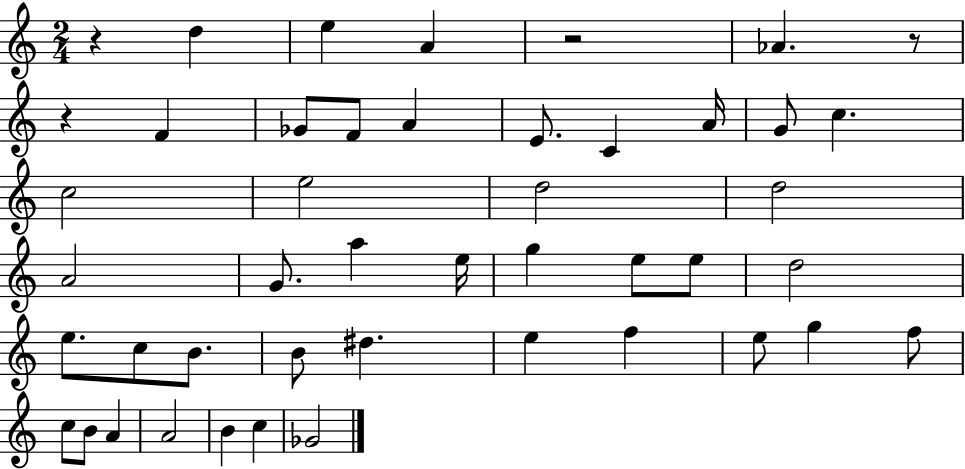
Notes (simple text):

R/q D5/q E5/q A4/q R/h Ab4/q. R/e R/q F4/q Gb4/e F4/e A4/q E4/e. C4/q A4/s G4/e C5/q. C5/h E5/h D5/h D5/h A4/h G4/e. A5/q E5/s G5/q E5/e E5/e D5/h E5/e. C5/e B4/e. B4/e D#5/q. E5/q F5/q E5/e G5/q F5/e C5/e B4/e A4/q A4/h B4/q C5/q Gb4/h